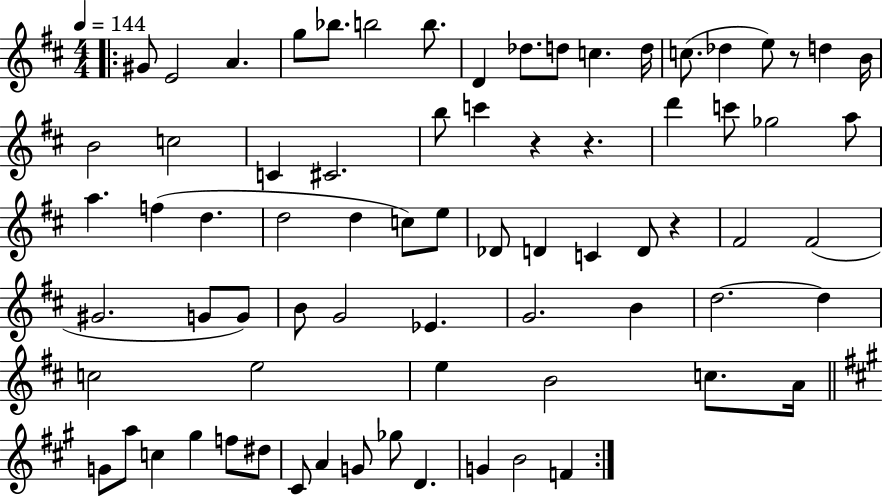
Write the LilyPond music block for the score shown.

{
  \clef treble
  \numericTimeSignature
  \time 4/4
  \key d \major
  \tempo 4 = 144
  \repeat volta 2 { \bar ".|:" gis'8 e'2 a'4. | g''8 bes''8. b''2 b''8. | d'4 des''8. d''8 c''4. d''16 | c''8.( des''4 e''8) r8 d''4 b'16 | \break b'2 c''2 | c'4 cis'2. | b''8 c'''4 r4 r4. | d'''4 c'''8 ges''2 a''8 | \break a''4. f''4( d''4. | d''2 d''4 c''8) e''8 | des'8 d'4 c'4 d'8 r4 | fis'2 fis'2( | \break gis'2. g'8 g'8) | b'8 g'2 ees'4. | g'2. b'4 | d''2.~ d''4 | \break c''2 e''2 | e''4 b'2 c''8. a'16 | \bar "||" \break \key a \major g'8 a''8 c''4 gis''4 f''8 dis''8 | cis'8 a'4 g'8 ges''8 d'4. | g'4 b'2 f'4 | }
}